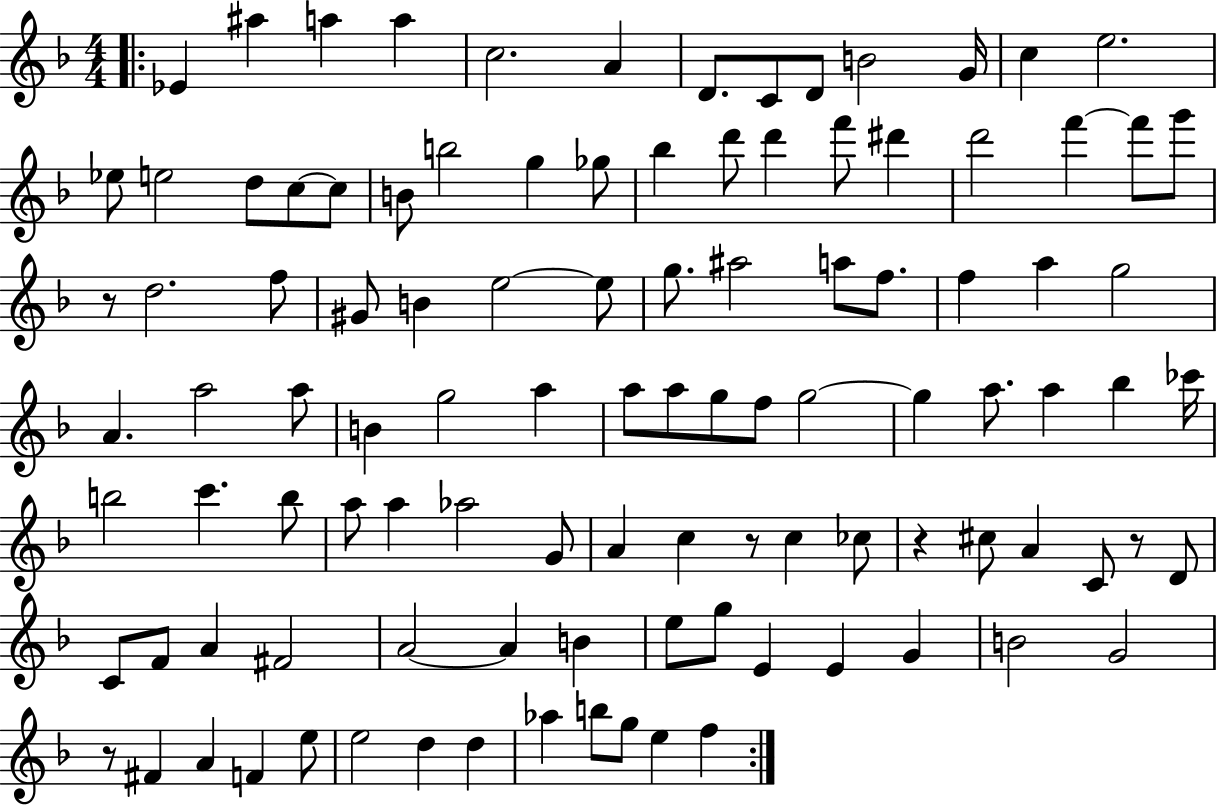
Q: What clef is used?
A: treble